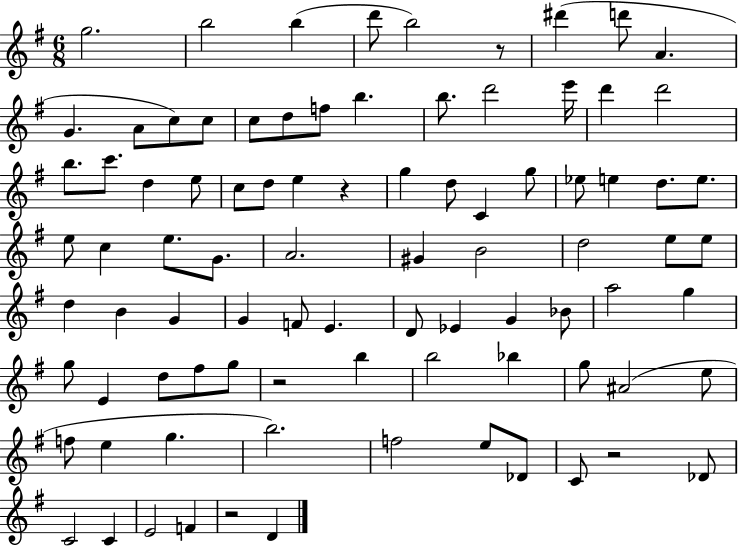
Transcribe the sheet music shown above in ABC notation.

X:1
T:
M:6/8
L:1/8
K:G
g6 | b4 (b2 | d' b4) z | (^d'2 =d' A3 |
G3 A c) c | c d =f b3 | b3/2 d'4 e'/2 | d'2 d'4 |
b3/2 c'3/2 d2 e | c d e2 z2 | g2 d C2 g | _e =e2 d3/2 =e3/2 |
e c2 e3/2 G3/2 | A6 | ^G2 B4 | d4 e e |
d2 B2 G2 | G2 =F E3 | D _E2 G2 _B | a4 g2 |
g E2 d f g | z4 b2 | b4 _b2 | g (^A4 e |
=f e2 g3 | b6) | =f4 e _D | C z4 _D |
C4 C2 | E4 =F2 | z4 D2 |]